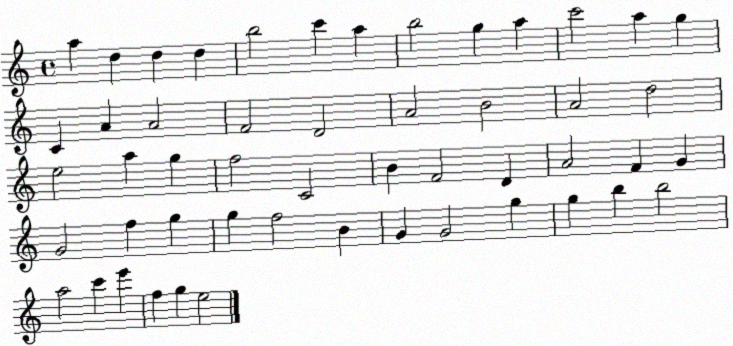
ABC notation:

X:1
T:
M:C
L:1/8
K:C
a2 d2 d2 d2 | b4 c'2 a2 | b4 g2 a2 | c'4 a2 g2 |
C2 A2 A4 | F4 D4 | A4 B4 | A4 d4 |
e4 a2 g2 | f4 C4 | B2 F4 D2 | A4 F2 G2 |
G4 f2 g2 | g2 f4 B2 | G2 G4 g2 | g2 b2 b4 |
a4 c'2 e'2 | f2 g2 e4 |]